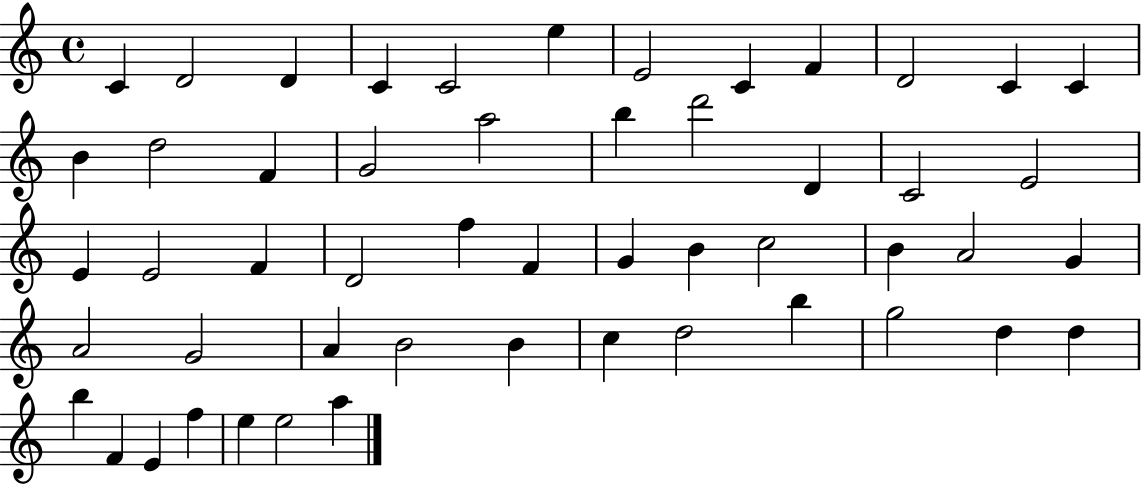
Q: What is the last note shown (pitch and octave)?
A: A5